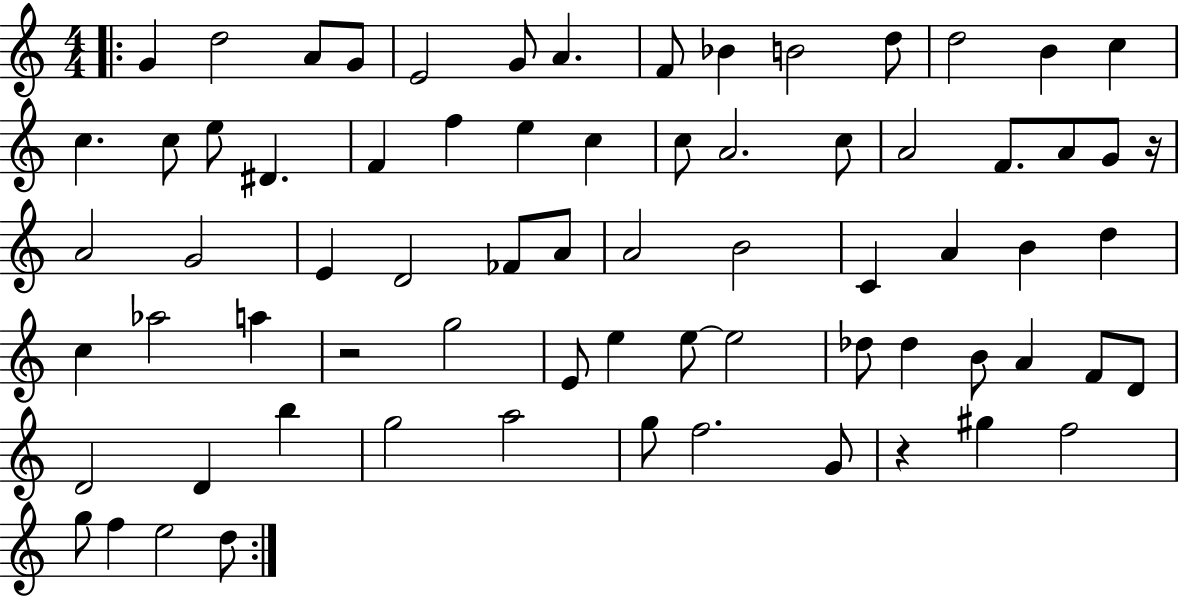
G4/q D5/h A4/e G4/e E4/h G4/e A4/q. F4/e Bb4/q B4/h D5/e D5/h B4/q C5/q C5/q. C5/e E5/e D#4/q. F4/q F5/q E5/q C5/q C5/e A4/h. C5/e A4/h F4/e. A4/e G4/e R/s A4/h G4/h E4/q D4/h Fb4/e A4/e A4/h B4/h C4/q A4/q B4/q D5/q C5/q Ab5/h A5/q R/h G5/h E4/e E5/q E5/e E5/h Db5/e Db5/q B4/e A4/q F4/e D4/e D4/h D4/q B5/q G5/h A5/h G5/e F5/h. G4/e R/q G#5/q F5/h G5/e F5/q E5/h D5/e